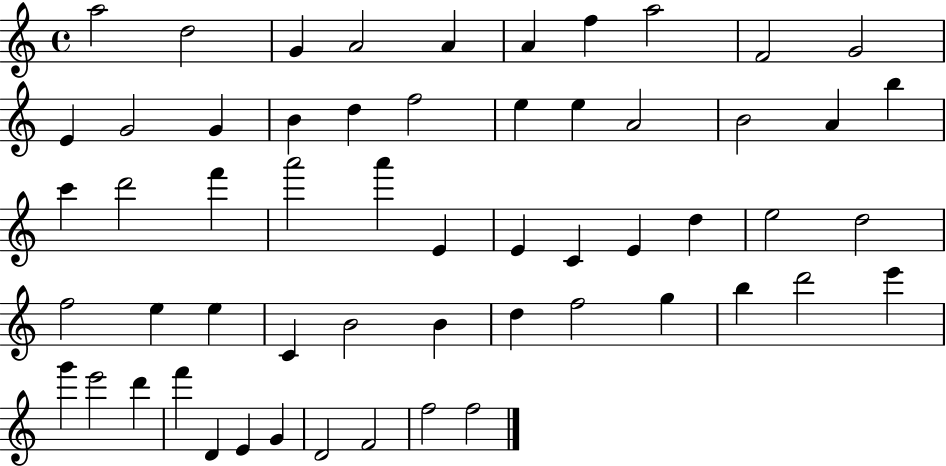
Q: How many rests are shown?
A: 0